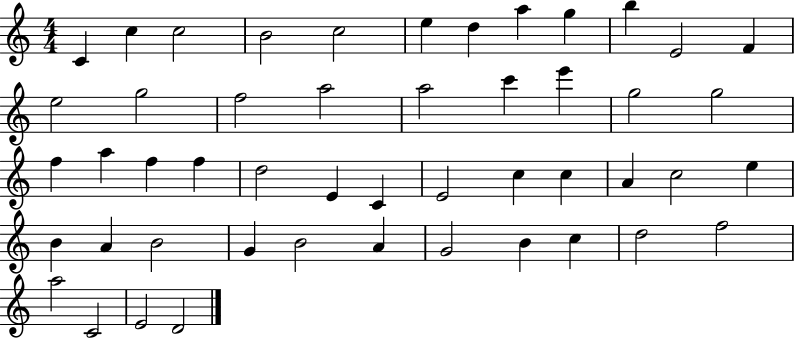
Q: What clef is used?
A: treble